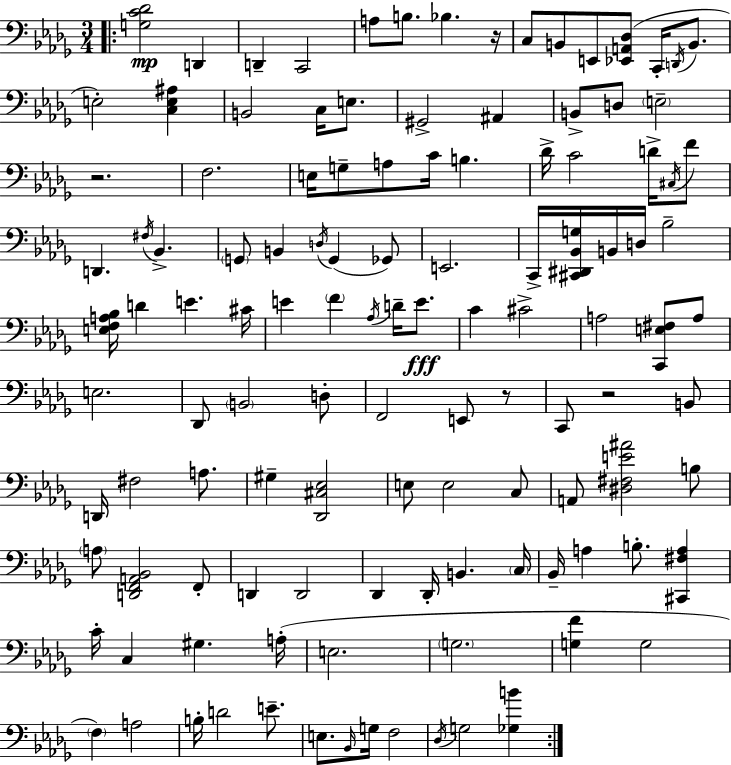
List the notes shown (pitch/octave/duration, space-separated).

[G3,C4,Db4]/h D2/q D2/q C2/h A3/e B3/e. Bb3/q. R/s C3/e B2/e E2/e [Eb2,A2,Db3]/e C2/s {D2/s} B2/e. E3/h [C3,E3,A#3]/q B2/h C3/s E3/e. G#2/h A#2/q B2/e D3/e E3/h R/h. F3/h. E3/s G3/e A3/e C4/s B3/q. Db4/s C4/h D4/s {C#3/s} F4/e D2/q. {F#3/s} Bb2/q. G2/e B2/q {D3/s} G2/q Gb2/e E2/h. C2/s [C#2,D#2,Bb2,G3]/s B2/s D3/s Bb3/h [E3,F3,A3,Bb3]/s D4/q E4/q. C#4/s E4/q F4/q {Ab3/s} D4/s E4/e. C4/q C#4/h A3/h [C2,E3,F#3]/e A3/e E3/h. Db2/e B2/h D3/e F2/h E2/e R/e C2/e R/h B2/e D2/s F#3/h A3/e. G#3/q [Db2,C#3,Eb3]/h E3/e E3/h C3/e A2/e [D#3,F#3,E4,A#4]/h B3/e A3/e [D2,F2,A2,Bb2]/h F2/e D2/q D2/h Db2/q Db2/s B2/q. C3/s Bb2/s A3/q B3/e. [C#2,F#3,A3]/q C4/s C3/q G#3/q. A3/s E3/h. G3/h. [G3,F4]/q G3/h F3/q A3/h B3/s D4/h E4/e. E3/e. {Bb2/s} G3/s F3/h {Db3/s} G3/h [Gb3,B4]/q